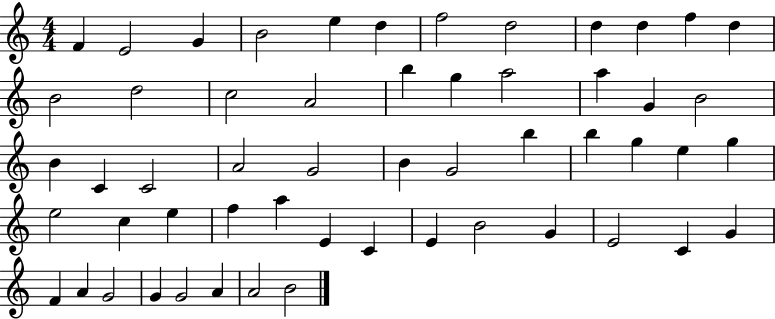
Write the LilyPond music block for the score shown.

{
  \clef treble
  \numericTimeSignature
  \time 4/4
  \key c \major
  f'4 e'2 g'4 | b'2 e''4 d''4 | f''2 d''2 | d''4 d''4 f''4 d''4 | \break b'2 d''2 | c''2 a'2 | b''4 g''4 a''2 | a''4 g'4 b'2 | \break b'4 c'4 c'2 | a'2 g'2 | b'4 g'2 b''4 | b''4 g''4 e''4 g''4 | \break e''2 c''4 e''4 | f''4 a''4 e'4 c'4 | e'4 b'2 g'4 | e'2 c'4 g'4 | \break f'4 a'4 g'2 | g'4 g'2 a'4 | a'2 b'2 | \bar "|."
}